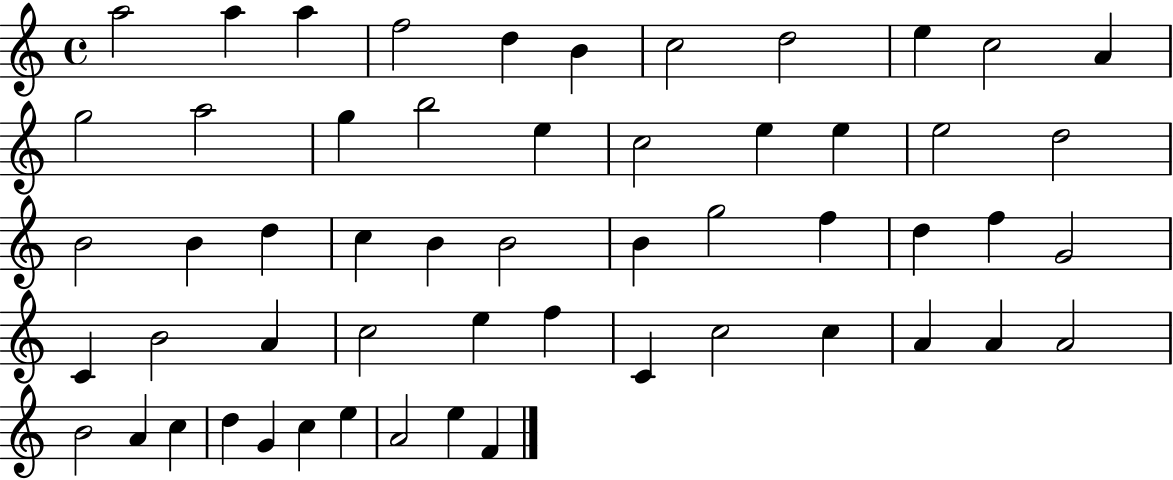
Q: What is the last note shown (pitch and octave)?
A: F4